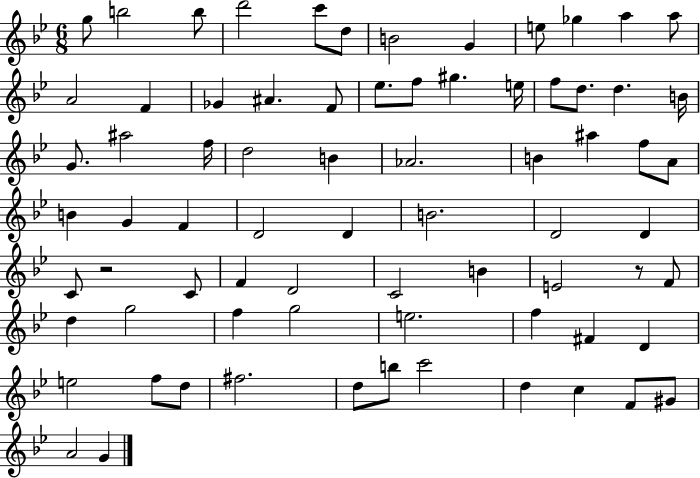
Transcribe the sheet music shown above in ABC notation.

X:1
T:
M:6/8
L:1/8
K:Bb
g =b4 =b | d'4 c' d | =B4 G2 | =e _g2 a2 a |
A4 F2 | _G2 ^A3 F | e3/2 f ^g3 =e/2 | f d3/2 d3 =B/2 |
G3/2 ^a4 f/2 | d4 =B2 | _A6 | =B2 ^a2 f =A |
=B2 G2 F2 | D4 D2 | =B6 | D4 D2 |
C z4 C | F2 D4 | C4 =B2 | =E4 z F |
d2 g4 | f2 g4 | =e6 | f2 ^F2 D2 |
=e4 f d | ^f6 | d =b c'4 | d2 c2 F ^G |
A4 G2 |]